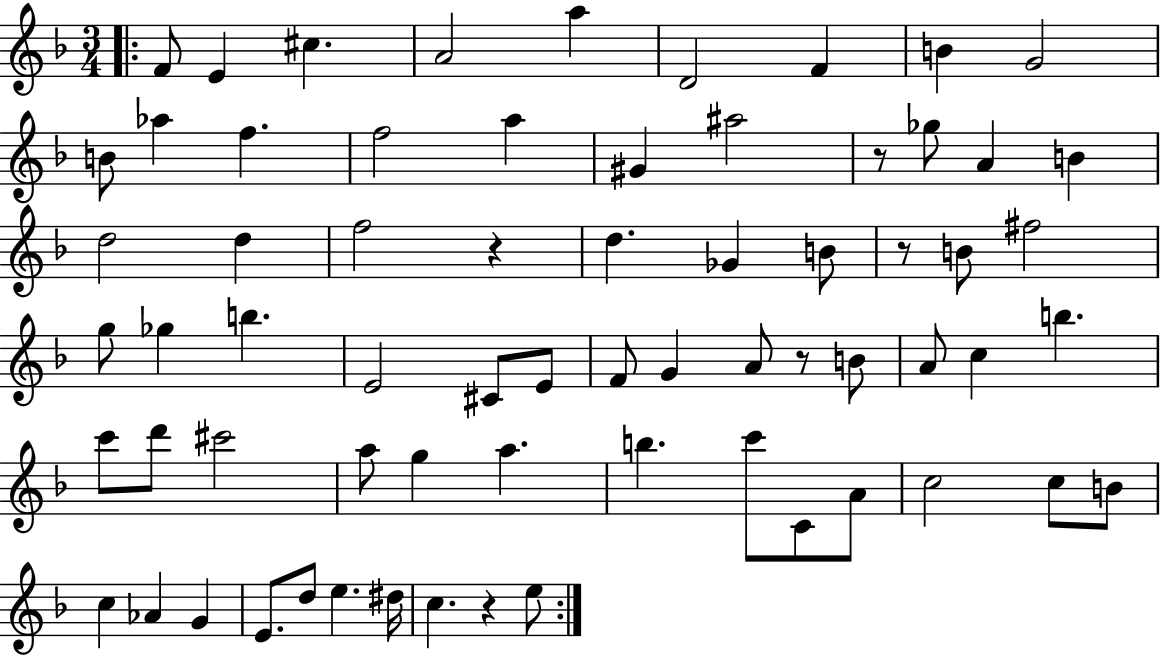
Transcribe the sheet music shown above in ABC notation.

X:1
T:
M:3/4
L:1/8
K:F
|: F E2 ^c3 | A4 a2 | D4 F2 | =B2 G4 |
=B _a2 f3 | f4 a2 | ^G2 ^a4 | z _g A2 =B2 |
d4 d2 | f4 z2 | d3 _G2 =B | z =B ^f4 |
g _g2 =b3 | E4 ^C E | F G2 A z =B | A c2 =b3 |
c' d' ^c'4 | a g2 a3 | =b3 c' C A | c4 c =B |
c2 _A2 G2 | E3/2 d e3 ^d/2 | c3 z2 e :|